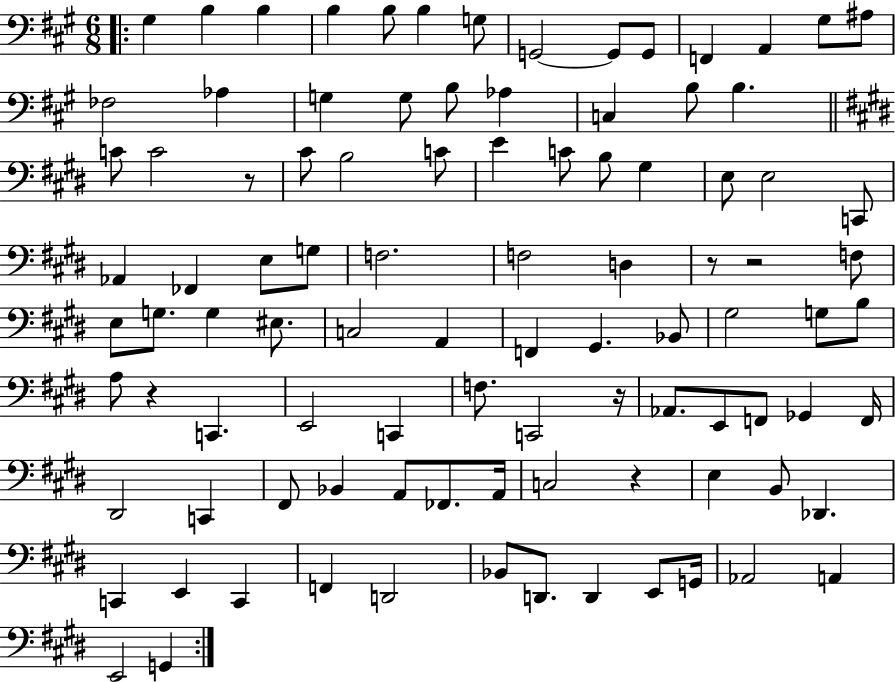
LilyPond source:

{
  \clef bass
  \numericTimeSignature
  \time 6/8
  \key a \major
  \repeat volta 2 { \bar ".|:" gis4 b4 b4 | b4 b8 b4 g8 | g,2~ g,8 g,8 | f,4 a,4 gis8 ais8 | \break fes2 aes4 | g4 g8 b8 aes4 | c4 b8 b4. | \bar "||" \break \key e \major c'8 c'2 r8 | cis'8 b2 c'8 | e'4 c'8 b8 gis4 | e8 e2 c,8 | \break aes,4 fes,4 e8 g8 | f2. | f2 d4 | r8 r2 f8 | \break e8 g8. g4 eis8. | c2 a,4 | f,4 gis,4. bes,8 | gis2 g8 b8 | \break a8 r4 c,4. | e,2 c,4 | f8. c,2 r16 | aes,8. e,8 f,8 ges,4 f,16 | \break dis,2 c,4 | fis,8 bes,4 a,8 fes,8. a,16 | c2 r4 | e4 b,8 des,4. | \break c,4 e,4 c,4 | f,4 d,2 | bes,8 d,8. d,4 e,8 g,16 | aes,2 a,4 | \break e,2 g,4 | }
}